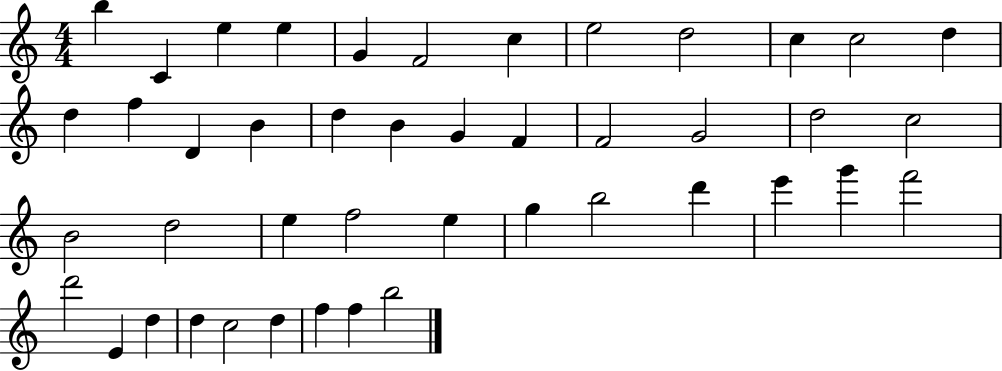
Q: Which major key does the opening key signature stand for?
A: C major